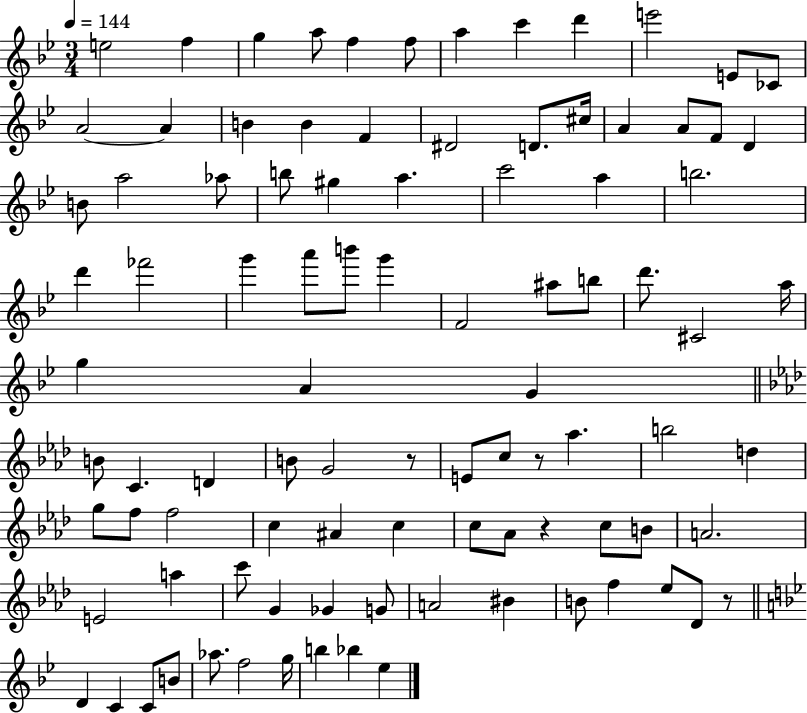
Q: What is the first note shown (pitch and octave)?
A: E5